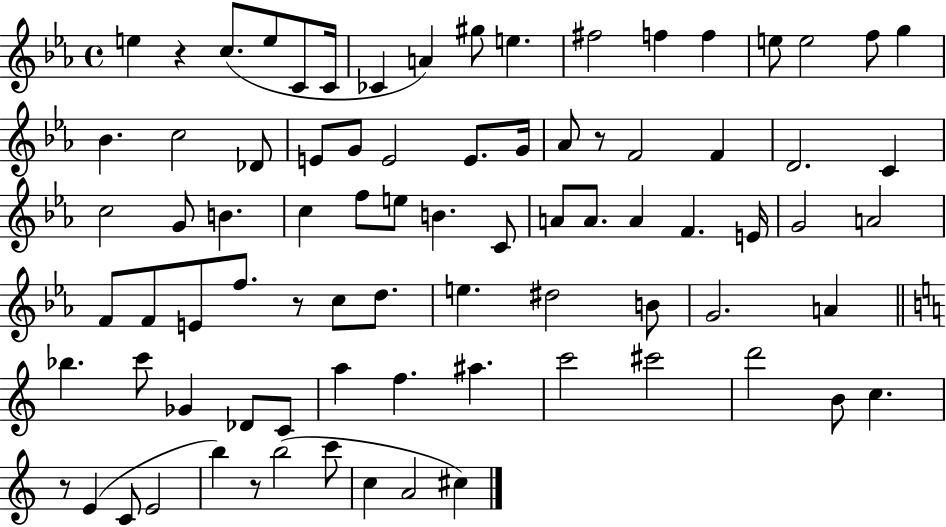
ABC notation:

X:1
T:
M:C
L:1/8
K:Eb
=e2 z2 (c3/2 =e C C/2 | _C2 =A2) ^g =e3 | ^f4 =f2 =f2 | =e =e4 f g2 |
B3 c4 _D | =E G =E4 =E3/2 G/2 | A z F4 F2 | D6 C2 |
c4 G =B3 | c2 f =e =B3 C | =A =A3/2 =A2 F3 =E/2 | G4 =A4 |
F F =E f3/2 z c d3/2 | =e3 ^d4 =B | G6 =A2 ||
K:Am
_b3 c' _G2 _D C | a2 f3 ^a3 | c'4 ^c'4 | d'4 B c3 |
z (E2 C E4 | b2) z (b4 c' | c2 A4 ^c2) |]